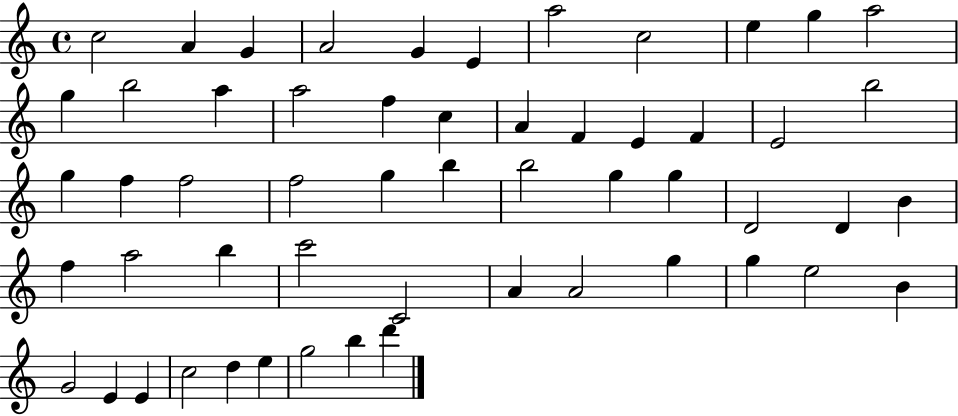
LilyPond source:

{
  \clef treble
  \time 4/4
  \defaultTimeSignature
  \key c \major
  c''2 a'4 g'4 | a'2 g'4 e'4 | a''2 c''2 | e''4 g''4 a''2 | \break g''4 b''2 a''4 | a''2 f''4 c''4 | a'4 f'4 e'4 f'4 | e'2 b''2 | \break g''4 f''4 f''2 | f''2 g''4 b''4 | b''2 g''4 g''4 | d'2 d'4 b'4 | \break f''4 a''2 b''4 | c'''2 c'2 | a'4 a'2 g''4 | g''4 e''2 b'4 | \break g'2 e'4 e'4 | c''2 d''4 e''4 | g''2 b''4 d'''4 | \bar "|."
}